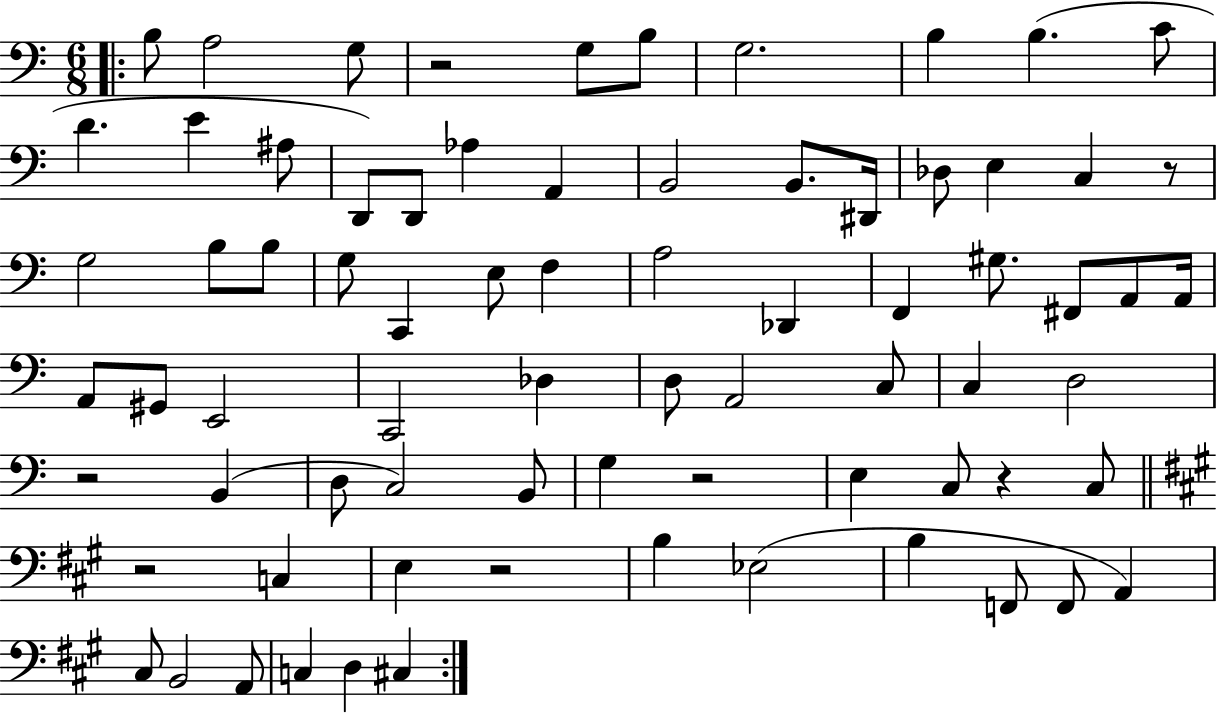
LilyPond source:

{
  \clef bass
  \numericTimeSignature
  \time 6/8
  \key c \major
  \repeat volta 2 { \bar ".|:" b8 a2 g8 | r2 g8 b8 | g2. | b4 b4.( c'8 | \break d'4. e'4 ais8 | d,8) d,8 aes4 a,4 | b,2 b,8. dis,16 | des8 e4 c4 r8 | \break g2 b8 b8 | g8 c,4 e8 f4 | a2 des,4 | f,4 gis8. fis,8 a,8 a,16 | \break a,8 gis,8 e,2 | c,2 des4 | d8 a,2 c8 | c4 d2 | \break r2 b,4( | d8 c2) b,8 | g4 r2 | e4 c8 r4 c8 | \break \bar "||" \break \key a \major r2 c4 | e4 r2 | b4 ees2( | b4 f,8 f,8 a,4) | \break cis8 b,2 a,8 | c4 d4 cis4 | }
}